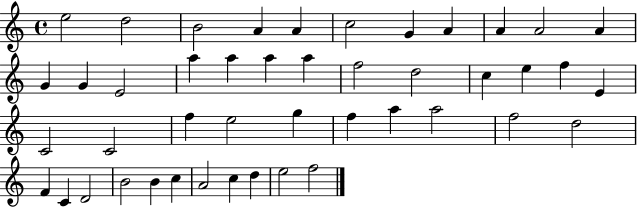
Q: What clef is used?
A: treble